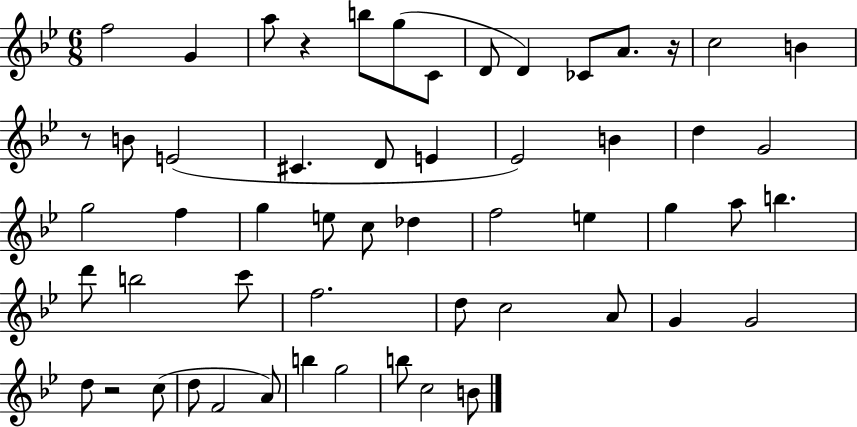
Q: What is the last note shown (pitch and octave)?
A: B4